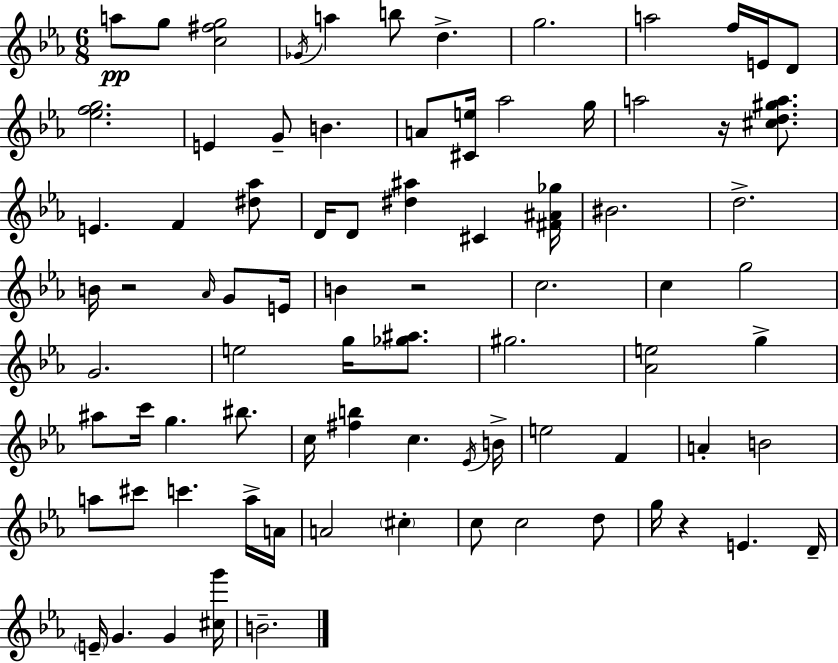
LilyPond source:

{
  \clef treble
  \numericTimeSignature
  \time 6/8
  \key c \minor
  a''8\pp g''8 <c'' fis'' g''>2 | \acciaccatura { ges'16 } a''4 b''8 d''4.-> | g''2. | a''2 f''16 e'16 d'8 | \break <ees'' f'' g''>2. | e'4 g'8-- b'4. | a'8 <cis' e''>16 aes''2 g''16 | a''2 r16 <cis'' d'' gis'' a''>8. | \break e'4. f'4 <dis'' aes''>8 | d'16 d'8 <dis'' ais''>4 cis'4 <fis' ais' ges''>16 | bis'2. | d''2.-> | \break b'16 r2 \grace { aes'16 } g'8 e'16 | b'4 r2 | c''2. | c''4 g''2 | \break g'2. | e''2 g''16 <ges'' ais''>8. | gis''2. | <aes' e''>2 g''4-> | \break ais''8 c'''16 g''4. bis''8. | c''16 <fis'' b''>4 c''4. \acciaccatura { ees'16 } b'16-> | e''2 f'4 | a'4-. b'2 | \break a''8 cis'''8 c'''4. a''16-> a'16 | a'2 \parenthesize cis''4-. | c''8 c''2 d''8 | g''16 r4 e'4. d'16-- | \break \parenthesize e'16-- g'4. g'4 <cis'' g'''>16 | b'2.-- | \bar "|."
}